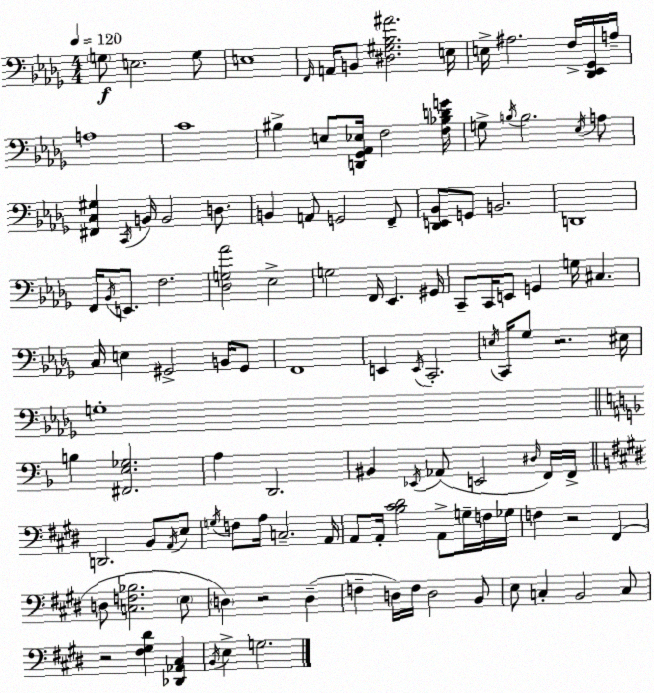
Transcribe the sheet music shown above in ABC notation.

X:1
T:
M:4/4
L:1/8
Q:1/4=120
K:Bbm clef=bass
!f!=G, =E,6 =G, | =E,8 | {F,,/2} =A,,/2 =B,, [^D,^G,_B,^A]6 =E,/2 | !accent!=E,/2 ^A,6 !accent!F,/2 [D,,_E,,G,,]/2 !tenuto!=A,/2 |
=A,8 | C8 | !accent!^B,2 =E, [=D,,G,,A,,_E,]/2 F,4 [F,_B,=D=G]/2 | !accent!=G, {/=B,/2} =B,6 {/E,/2} =A, |
[^F,,C,^G,]2 {/C,,/2} =B,,/2 =B,,4 =D,3/2 | =B,,2 =A,, =G,,4 !tenuto!F,, | [D,,=E,,B,,] =G,, =B,,6 | =D,,8 |
F,,/2 {/B,,/2} =E,,3/2 F,6 | [D,=G,A]4 !accent!E,4 | =G,4 F,,/2 E,,3 ^G,,/2 | !tenuto!C,, C,,/2 =E,, =G,,2 =G,/2 ^C,3 |
C,/2 =E,2 !accent!^G,,4 =B,,/2 ^G,, | F,,8 | =E,,2 {/=E,,/2} .C,,6 | {/=E,/2} C,,/2 G, z6 ^E,/2 |
.=G,8 ||
K:F clef=bass
=B,2 [^F,,E,_G,]6 | A,2 D,,6 | ^B,,2 {/_E,,/2} (_A,, =E,,4 {^D,/2} F,,/2) !accent!F,,/2 ||
K:E clef=bass
=D,,6 B,, {/A,,/2} E, | {/=G,/2} =F, A,/2 !tenuto!=C,6 A,,/2 | A,, .A,,/2 [B,CD]4 !accent!A,, !tenuto!=G,/2 =F,/2 _G,/2 | =F,2 z4 (^F,,2 |
=D, [=C,=F,_B,]6 E, | =D,2) z4 (!tenuto!=D,2 | !tenuto!=F,2 =D,/2) =F,/2 =D,4 B,, | E, .=C,2 B,,4 =C, |
z4 [F,G,D]2 [_D,,_A,,C,]2 | {/B,,/2} !accent!E,2 =G,6 |]